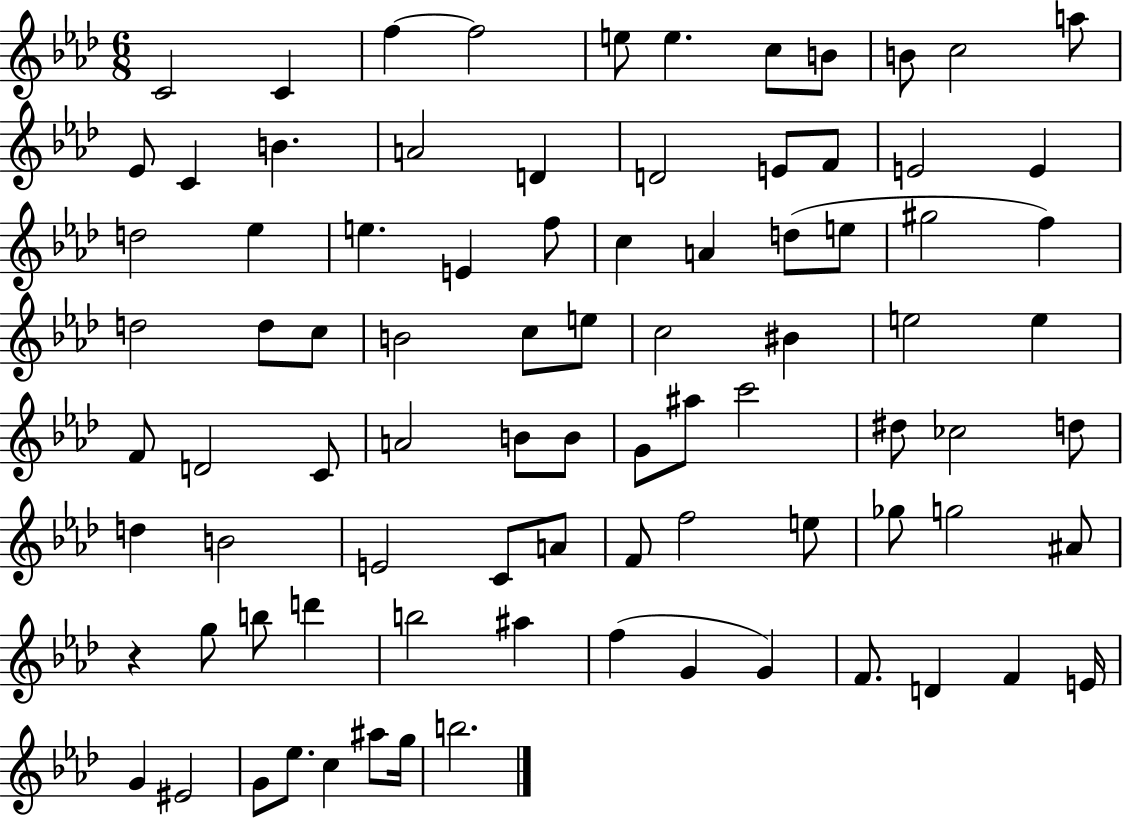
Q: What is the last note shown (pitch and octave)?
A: B5